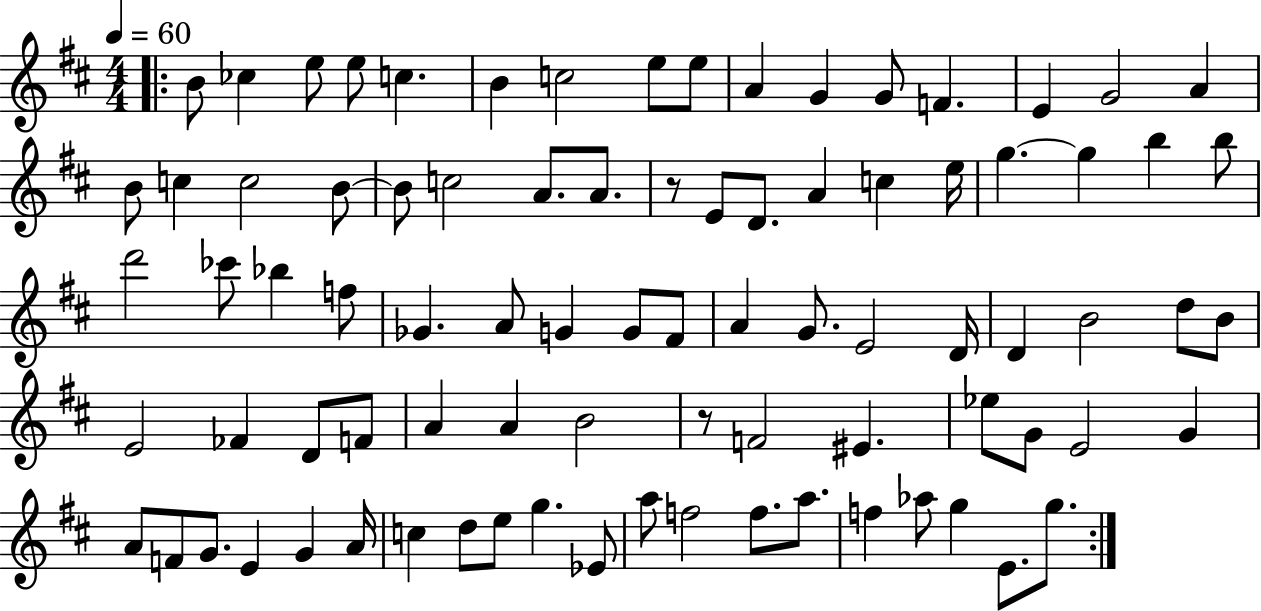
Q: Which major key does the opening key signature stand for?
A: D major